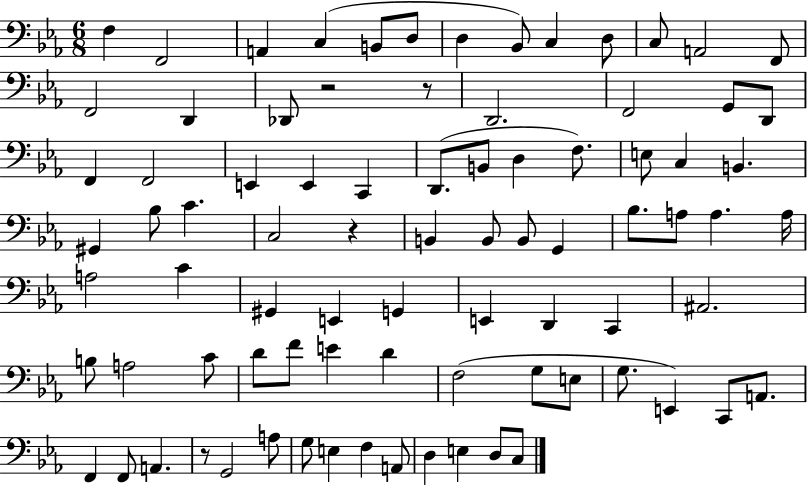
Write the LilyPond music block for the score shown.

{
  \clef bass
  \numericTimeSignature
  \time 6/8
  \key ees \major
  f4 f,2 | a,4 c4( b,8 d8 | d4 bes,8) c4 d8 | c8 a,2 f,8 | \break f,2 d,4 | des,8 r2 r8 | d,2. | f,2 g,8 d,8 | \break f,4 f,2 | e,4 e,4 c,4 | d,8.( b,8 d4 f8.) | e8 c4 b,4. | \break gis,4 bes8 c'4. | c2 r4 | b,4 b,8 b,8 g,4 | bes8. a8 a4. a16 | \break a2 c'4 | gis,4 e,4 g,4 | e,4 d,4 c,4 | ais,2. | \break b8 a2 c'8 | d'8 f'8 e'4 d'4 | f2( g8 e8 | g8. e,4) c,8 a,8. | \break f,4 f,8 a,4. | r8 g,2 a8 | g8 e4 f4 a,8 | d4 e4 d8 c8 | \break \bar "|."
}